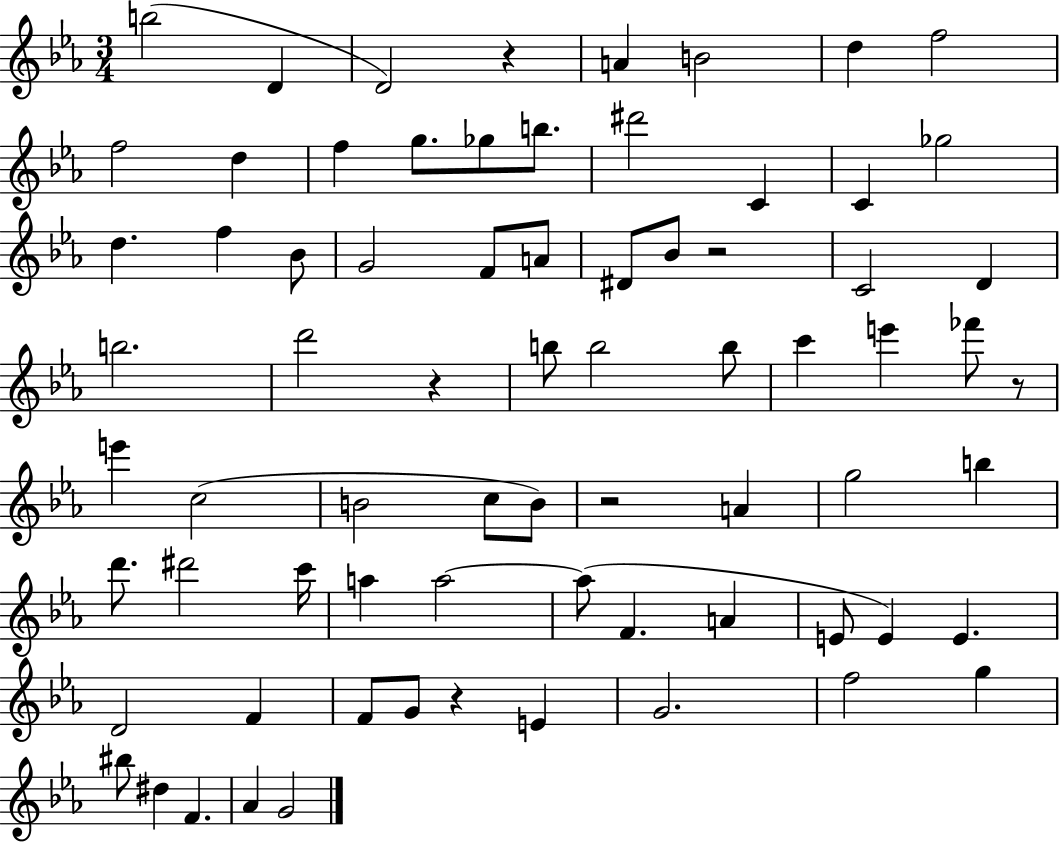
B5/h D4/q D4/h R/q A4/q B4/h D5/q F5/h F5/h D5/q F5/q G5/e. Gb5/e B5/e. D#6/h C4/q C4/q Gb5/h D5/q. F5/q Bb4/e G4/h F4/e A4/e D#4/e Bb4/e R/h C4/h D4/q B5/h. D6/h R/q B5/e B5/h B5/e C6/q E6/q Fb6/e R/e E6/q C5/h B4/h C5/e B4/e R/h A4/q G5/h B5/q D6/e. D#6/h C6/s A5/q A5/h A5/e F4/q. A4/q E4/e E4/q E4/q. D4/h F4/q F4/e G4/e R/q E4/q G4/h. F5/h G5/q B#5/e D#5/q F4/q. Ab4/q G4/h